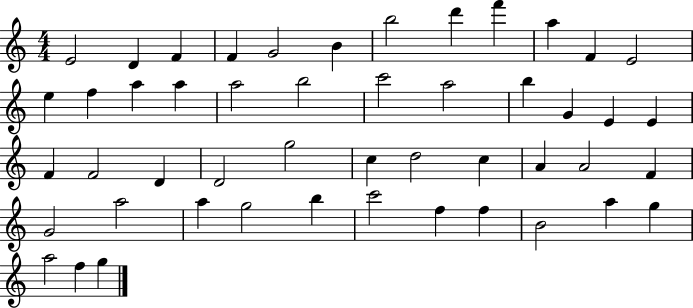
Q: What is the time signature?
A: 4/4